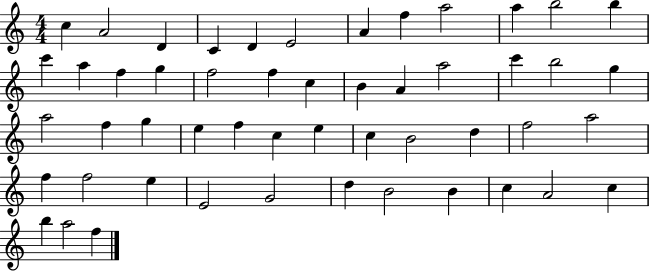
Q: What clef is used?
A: treble